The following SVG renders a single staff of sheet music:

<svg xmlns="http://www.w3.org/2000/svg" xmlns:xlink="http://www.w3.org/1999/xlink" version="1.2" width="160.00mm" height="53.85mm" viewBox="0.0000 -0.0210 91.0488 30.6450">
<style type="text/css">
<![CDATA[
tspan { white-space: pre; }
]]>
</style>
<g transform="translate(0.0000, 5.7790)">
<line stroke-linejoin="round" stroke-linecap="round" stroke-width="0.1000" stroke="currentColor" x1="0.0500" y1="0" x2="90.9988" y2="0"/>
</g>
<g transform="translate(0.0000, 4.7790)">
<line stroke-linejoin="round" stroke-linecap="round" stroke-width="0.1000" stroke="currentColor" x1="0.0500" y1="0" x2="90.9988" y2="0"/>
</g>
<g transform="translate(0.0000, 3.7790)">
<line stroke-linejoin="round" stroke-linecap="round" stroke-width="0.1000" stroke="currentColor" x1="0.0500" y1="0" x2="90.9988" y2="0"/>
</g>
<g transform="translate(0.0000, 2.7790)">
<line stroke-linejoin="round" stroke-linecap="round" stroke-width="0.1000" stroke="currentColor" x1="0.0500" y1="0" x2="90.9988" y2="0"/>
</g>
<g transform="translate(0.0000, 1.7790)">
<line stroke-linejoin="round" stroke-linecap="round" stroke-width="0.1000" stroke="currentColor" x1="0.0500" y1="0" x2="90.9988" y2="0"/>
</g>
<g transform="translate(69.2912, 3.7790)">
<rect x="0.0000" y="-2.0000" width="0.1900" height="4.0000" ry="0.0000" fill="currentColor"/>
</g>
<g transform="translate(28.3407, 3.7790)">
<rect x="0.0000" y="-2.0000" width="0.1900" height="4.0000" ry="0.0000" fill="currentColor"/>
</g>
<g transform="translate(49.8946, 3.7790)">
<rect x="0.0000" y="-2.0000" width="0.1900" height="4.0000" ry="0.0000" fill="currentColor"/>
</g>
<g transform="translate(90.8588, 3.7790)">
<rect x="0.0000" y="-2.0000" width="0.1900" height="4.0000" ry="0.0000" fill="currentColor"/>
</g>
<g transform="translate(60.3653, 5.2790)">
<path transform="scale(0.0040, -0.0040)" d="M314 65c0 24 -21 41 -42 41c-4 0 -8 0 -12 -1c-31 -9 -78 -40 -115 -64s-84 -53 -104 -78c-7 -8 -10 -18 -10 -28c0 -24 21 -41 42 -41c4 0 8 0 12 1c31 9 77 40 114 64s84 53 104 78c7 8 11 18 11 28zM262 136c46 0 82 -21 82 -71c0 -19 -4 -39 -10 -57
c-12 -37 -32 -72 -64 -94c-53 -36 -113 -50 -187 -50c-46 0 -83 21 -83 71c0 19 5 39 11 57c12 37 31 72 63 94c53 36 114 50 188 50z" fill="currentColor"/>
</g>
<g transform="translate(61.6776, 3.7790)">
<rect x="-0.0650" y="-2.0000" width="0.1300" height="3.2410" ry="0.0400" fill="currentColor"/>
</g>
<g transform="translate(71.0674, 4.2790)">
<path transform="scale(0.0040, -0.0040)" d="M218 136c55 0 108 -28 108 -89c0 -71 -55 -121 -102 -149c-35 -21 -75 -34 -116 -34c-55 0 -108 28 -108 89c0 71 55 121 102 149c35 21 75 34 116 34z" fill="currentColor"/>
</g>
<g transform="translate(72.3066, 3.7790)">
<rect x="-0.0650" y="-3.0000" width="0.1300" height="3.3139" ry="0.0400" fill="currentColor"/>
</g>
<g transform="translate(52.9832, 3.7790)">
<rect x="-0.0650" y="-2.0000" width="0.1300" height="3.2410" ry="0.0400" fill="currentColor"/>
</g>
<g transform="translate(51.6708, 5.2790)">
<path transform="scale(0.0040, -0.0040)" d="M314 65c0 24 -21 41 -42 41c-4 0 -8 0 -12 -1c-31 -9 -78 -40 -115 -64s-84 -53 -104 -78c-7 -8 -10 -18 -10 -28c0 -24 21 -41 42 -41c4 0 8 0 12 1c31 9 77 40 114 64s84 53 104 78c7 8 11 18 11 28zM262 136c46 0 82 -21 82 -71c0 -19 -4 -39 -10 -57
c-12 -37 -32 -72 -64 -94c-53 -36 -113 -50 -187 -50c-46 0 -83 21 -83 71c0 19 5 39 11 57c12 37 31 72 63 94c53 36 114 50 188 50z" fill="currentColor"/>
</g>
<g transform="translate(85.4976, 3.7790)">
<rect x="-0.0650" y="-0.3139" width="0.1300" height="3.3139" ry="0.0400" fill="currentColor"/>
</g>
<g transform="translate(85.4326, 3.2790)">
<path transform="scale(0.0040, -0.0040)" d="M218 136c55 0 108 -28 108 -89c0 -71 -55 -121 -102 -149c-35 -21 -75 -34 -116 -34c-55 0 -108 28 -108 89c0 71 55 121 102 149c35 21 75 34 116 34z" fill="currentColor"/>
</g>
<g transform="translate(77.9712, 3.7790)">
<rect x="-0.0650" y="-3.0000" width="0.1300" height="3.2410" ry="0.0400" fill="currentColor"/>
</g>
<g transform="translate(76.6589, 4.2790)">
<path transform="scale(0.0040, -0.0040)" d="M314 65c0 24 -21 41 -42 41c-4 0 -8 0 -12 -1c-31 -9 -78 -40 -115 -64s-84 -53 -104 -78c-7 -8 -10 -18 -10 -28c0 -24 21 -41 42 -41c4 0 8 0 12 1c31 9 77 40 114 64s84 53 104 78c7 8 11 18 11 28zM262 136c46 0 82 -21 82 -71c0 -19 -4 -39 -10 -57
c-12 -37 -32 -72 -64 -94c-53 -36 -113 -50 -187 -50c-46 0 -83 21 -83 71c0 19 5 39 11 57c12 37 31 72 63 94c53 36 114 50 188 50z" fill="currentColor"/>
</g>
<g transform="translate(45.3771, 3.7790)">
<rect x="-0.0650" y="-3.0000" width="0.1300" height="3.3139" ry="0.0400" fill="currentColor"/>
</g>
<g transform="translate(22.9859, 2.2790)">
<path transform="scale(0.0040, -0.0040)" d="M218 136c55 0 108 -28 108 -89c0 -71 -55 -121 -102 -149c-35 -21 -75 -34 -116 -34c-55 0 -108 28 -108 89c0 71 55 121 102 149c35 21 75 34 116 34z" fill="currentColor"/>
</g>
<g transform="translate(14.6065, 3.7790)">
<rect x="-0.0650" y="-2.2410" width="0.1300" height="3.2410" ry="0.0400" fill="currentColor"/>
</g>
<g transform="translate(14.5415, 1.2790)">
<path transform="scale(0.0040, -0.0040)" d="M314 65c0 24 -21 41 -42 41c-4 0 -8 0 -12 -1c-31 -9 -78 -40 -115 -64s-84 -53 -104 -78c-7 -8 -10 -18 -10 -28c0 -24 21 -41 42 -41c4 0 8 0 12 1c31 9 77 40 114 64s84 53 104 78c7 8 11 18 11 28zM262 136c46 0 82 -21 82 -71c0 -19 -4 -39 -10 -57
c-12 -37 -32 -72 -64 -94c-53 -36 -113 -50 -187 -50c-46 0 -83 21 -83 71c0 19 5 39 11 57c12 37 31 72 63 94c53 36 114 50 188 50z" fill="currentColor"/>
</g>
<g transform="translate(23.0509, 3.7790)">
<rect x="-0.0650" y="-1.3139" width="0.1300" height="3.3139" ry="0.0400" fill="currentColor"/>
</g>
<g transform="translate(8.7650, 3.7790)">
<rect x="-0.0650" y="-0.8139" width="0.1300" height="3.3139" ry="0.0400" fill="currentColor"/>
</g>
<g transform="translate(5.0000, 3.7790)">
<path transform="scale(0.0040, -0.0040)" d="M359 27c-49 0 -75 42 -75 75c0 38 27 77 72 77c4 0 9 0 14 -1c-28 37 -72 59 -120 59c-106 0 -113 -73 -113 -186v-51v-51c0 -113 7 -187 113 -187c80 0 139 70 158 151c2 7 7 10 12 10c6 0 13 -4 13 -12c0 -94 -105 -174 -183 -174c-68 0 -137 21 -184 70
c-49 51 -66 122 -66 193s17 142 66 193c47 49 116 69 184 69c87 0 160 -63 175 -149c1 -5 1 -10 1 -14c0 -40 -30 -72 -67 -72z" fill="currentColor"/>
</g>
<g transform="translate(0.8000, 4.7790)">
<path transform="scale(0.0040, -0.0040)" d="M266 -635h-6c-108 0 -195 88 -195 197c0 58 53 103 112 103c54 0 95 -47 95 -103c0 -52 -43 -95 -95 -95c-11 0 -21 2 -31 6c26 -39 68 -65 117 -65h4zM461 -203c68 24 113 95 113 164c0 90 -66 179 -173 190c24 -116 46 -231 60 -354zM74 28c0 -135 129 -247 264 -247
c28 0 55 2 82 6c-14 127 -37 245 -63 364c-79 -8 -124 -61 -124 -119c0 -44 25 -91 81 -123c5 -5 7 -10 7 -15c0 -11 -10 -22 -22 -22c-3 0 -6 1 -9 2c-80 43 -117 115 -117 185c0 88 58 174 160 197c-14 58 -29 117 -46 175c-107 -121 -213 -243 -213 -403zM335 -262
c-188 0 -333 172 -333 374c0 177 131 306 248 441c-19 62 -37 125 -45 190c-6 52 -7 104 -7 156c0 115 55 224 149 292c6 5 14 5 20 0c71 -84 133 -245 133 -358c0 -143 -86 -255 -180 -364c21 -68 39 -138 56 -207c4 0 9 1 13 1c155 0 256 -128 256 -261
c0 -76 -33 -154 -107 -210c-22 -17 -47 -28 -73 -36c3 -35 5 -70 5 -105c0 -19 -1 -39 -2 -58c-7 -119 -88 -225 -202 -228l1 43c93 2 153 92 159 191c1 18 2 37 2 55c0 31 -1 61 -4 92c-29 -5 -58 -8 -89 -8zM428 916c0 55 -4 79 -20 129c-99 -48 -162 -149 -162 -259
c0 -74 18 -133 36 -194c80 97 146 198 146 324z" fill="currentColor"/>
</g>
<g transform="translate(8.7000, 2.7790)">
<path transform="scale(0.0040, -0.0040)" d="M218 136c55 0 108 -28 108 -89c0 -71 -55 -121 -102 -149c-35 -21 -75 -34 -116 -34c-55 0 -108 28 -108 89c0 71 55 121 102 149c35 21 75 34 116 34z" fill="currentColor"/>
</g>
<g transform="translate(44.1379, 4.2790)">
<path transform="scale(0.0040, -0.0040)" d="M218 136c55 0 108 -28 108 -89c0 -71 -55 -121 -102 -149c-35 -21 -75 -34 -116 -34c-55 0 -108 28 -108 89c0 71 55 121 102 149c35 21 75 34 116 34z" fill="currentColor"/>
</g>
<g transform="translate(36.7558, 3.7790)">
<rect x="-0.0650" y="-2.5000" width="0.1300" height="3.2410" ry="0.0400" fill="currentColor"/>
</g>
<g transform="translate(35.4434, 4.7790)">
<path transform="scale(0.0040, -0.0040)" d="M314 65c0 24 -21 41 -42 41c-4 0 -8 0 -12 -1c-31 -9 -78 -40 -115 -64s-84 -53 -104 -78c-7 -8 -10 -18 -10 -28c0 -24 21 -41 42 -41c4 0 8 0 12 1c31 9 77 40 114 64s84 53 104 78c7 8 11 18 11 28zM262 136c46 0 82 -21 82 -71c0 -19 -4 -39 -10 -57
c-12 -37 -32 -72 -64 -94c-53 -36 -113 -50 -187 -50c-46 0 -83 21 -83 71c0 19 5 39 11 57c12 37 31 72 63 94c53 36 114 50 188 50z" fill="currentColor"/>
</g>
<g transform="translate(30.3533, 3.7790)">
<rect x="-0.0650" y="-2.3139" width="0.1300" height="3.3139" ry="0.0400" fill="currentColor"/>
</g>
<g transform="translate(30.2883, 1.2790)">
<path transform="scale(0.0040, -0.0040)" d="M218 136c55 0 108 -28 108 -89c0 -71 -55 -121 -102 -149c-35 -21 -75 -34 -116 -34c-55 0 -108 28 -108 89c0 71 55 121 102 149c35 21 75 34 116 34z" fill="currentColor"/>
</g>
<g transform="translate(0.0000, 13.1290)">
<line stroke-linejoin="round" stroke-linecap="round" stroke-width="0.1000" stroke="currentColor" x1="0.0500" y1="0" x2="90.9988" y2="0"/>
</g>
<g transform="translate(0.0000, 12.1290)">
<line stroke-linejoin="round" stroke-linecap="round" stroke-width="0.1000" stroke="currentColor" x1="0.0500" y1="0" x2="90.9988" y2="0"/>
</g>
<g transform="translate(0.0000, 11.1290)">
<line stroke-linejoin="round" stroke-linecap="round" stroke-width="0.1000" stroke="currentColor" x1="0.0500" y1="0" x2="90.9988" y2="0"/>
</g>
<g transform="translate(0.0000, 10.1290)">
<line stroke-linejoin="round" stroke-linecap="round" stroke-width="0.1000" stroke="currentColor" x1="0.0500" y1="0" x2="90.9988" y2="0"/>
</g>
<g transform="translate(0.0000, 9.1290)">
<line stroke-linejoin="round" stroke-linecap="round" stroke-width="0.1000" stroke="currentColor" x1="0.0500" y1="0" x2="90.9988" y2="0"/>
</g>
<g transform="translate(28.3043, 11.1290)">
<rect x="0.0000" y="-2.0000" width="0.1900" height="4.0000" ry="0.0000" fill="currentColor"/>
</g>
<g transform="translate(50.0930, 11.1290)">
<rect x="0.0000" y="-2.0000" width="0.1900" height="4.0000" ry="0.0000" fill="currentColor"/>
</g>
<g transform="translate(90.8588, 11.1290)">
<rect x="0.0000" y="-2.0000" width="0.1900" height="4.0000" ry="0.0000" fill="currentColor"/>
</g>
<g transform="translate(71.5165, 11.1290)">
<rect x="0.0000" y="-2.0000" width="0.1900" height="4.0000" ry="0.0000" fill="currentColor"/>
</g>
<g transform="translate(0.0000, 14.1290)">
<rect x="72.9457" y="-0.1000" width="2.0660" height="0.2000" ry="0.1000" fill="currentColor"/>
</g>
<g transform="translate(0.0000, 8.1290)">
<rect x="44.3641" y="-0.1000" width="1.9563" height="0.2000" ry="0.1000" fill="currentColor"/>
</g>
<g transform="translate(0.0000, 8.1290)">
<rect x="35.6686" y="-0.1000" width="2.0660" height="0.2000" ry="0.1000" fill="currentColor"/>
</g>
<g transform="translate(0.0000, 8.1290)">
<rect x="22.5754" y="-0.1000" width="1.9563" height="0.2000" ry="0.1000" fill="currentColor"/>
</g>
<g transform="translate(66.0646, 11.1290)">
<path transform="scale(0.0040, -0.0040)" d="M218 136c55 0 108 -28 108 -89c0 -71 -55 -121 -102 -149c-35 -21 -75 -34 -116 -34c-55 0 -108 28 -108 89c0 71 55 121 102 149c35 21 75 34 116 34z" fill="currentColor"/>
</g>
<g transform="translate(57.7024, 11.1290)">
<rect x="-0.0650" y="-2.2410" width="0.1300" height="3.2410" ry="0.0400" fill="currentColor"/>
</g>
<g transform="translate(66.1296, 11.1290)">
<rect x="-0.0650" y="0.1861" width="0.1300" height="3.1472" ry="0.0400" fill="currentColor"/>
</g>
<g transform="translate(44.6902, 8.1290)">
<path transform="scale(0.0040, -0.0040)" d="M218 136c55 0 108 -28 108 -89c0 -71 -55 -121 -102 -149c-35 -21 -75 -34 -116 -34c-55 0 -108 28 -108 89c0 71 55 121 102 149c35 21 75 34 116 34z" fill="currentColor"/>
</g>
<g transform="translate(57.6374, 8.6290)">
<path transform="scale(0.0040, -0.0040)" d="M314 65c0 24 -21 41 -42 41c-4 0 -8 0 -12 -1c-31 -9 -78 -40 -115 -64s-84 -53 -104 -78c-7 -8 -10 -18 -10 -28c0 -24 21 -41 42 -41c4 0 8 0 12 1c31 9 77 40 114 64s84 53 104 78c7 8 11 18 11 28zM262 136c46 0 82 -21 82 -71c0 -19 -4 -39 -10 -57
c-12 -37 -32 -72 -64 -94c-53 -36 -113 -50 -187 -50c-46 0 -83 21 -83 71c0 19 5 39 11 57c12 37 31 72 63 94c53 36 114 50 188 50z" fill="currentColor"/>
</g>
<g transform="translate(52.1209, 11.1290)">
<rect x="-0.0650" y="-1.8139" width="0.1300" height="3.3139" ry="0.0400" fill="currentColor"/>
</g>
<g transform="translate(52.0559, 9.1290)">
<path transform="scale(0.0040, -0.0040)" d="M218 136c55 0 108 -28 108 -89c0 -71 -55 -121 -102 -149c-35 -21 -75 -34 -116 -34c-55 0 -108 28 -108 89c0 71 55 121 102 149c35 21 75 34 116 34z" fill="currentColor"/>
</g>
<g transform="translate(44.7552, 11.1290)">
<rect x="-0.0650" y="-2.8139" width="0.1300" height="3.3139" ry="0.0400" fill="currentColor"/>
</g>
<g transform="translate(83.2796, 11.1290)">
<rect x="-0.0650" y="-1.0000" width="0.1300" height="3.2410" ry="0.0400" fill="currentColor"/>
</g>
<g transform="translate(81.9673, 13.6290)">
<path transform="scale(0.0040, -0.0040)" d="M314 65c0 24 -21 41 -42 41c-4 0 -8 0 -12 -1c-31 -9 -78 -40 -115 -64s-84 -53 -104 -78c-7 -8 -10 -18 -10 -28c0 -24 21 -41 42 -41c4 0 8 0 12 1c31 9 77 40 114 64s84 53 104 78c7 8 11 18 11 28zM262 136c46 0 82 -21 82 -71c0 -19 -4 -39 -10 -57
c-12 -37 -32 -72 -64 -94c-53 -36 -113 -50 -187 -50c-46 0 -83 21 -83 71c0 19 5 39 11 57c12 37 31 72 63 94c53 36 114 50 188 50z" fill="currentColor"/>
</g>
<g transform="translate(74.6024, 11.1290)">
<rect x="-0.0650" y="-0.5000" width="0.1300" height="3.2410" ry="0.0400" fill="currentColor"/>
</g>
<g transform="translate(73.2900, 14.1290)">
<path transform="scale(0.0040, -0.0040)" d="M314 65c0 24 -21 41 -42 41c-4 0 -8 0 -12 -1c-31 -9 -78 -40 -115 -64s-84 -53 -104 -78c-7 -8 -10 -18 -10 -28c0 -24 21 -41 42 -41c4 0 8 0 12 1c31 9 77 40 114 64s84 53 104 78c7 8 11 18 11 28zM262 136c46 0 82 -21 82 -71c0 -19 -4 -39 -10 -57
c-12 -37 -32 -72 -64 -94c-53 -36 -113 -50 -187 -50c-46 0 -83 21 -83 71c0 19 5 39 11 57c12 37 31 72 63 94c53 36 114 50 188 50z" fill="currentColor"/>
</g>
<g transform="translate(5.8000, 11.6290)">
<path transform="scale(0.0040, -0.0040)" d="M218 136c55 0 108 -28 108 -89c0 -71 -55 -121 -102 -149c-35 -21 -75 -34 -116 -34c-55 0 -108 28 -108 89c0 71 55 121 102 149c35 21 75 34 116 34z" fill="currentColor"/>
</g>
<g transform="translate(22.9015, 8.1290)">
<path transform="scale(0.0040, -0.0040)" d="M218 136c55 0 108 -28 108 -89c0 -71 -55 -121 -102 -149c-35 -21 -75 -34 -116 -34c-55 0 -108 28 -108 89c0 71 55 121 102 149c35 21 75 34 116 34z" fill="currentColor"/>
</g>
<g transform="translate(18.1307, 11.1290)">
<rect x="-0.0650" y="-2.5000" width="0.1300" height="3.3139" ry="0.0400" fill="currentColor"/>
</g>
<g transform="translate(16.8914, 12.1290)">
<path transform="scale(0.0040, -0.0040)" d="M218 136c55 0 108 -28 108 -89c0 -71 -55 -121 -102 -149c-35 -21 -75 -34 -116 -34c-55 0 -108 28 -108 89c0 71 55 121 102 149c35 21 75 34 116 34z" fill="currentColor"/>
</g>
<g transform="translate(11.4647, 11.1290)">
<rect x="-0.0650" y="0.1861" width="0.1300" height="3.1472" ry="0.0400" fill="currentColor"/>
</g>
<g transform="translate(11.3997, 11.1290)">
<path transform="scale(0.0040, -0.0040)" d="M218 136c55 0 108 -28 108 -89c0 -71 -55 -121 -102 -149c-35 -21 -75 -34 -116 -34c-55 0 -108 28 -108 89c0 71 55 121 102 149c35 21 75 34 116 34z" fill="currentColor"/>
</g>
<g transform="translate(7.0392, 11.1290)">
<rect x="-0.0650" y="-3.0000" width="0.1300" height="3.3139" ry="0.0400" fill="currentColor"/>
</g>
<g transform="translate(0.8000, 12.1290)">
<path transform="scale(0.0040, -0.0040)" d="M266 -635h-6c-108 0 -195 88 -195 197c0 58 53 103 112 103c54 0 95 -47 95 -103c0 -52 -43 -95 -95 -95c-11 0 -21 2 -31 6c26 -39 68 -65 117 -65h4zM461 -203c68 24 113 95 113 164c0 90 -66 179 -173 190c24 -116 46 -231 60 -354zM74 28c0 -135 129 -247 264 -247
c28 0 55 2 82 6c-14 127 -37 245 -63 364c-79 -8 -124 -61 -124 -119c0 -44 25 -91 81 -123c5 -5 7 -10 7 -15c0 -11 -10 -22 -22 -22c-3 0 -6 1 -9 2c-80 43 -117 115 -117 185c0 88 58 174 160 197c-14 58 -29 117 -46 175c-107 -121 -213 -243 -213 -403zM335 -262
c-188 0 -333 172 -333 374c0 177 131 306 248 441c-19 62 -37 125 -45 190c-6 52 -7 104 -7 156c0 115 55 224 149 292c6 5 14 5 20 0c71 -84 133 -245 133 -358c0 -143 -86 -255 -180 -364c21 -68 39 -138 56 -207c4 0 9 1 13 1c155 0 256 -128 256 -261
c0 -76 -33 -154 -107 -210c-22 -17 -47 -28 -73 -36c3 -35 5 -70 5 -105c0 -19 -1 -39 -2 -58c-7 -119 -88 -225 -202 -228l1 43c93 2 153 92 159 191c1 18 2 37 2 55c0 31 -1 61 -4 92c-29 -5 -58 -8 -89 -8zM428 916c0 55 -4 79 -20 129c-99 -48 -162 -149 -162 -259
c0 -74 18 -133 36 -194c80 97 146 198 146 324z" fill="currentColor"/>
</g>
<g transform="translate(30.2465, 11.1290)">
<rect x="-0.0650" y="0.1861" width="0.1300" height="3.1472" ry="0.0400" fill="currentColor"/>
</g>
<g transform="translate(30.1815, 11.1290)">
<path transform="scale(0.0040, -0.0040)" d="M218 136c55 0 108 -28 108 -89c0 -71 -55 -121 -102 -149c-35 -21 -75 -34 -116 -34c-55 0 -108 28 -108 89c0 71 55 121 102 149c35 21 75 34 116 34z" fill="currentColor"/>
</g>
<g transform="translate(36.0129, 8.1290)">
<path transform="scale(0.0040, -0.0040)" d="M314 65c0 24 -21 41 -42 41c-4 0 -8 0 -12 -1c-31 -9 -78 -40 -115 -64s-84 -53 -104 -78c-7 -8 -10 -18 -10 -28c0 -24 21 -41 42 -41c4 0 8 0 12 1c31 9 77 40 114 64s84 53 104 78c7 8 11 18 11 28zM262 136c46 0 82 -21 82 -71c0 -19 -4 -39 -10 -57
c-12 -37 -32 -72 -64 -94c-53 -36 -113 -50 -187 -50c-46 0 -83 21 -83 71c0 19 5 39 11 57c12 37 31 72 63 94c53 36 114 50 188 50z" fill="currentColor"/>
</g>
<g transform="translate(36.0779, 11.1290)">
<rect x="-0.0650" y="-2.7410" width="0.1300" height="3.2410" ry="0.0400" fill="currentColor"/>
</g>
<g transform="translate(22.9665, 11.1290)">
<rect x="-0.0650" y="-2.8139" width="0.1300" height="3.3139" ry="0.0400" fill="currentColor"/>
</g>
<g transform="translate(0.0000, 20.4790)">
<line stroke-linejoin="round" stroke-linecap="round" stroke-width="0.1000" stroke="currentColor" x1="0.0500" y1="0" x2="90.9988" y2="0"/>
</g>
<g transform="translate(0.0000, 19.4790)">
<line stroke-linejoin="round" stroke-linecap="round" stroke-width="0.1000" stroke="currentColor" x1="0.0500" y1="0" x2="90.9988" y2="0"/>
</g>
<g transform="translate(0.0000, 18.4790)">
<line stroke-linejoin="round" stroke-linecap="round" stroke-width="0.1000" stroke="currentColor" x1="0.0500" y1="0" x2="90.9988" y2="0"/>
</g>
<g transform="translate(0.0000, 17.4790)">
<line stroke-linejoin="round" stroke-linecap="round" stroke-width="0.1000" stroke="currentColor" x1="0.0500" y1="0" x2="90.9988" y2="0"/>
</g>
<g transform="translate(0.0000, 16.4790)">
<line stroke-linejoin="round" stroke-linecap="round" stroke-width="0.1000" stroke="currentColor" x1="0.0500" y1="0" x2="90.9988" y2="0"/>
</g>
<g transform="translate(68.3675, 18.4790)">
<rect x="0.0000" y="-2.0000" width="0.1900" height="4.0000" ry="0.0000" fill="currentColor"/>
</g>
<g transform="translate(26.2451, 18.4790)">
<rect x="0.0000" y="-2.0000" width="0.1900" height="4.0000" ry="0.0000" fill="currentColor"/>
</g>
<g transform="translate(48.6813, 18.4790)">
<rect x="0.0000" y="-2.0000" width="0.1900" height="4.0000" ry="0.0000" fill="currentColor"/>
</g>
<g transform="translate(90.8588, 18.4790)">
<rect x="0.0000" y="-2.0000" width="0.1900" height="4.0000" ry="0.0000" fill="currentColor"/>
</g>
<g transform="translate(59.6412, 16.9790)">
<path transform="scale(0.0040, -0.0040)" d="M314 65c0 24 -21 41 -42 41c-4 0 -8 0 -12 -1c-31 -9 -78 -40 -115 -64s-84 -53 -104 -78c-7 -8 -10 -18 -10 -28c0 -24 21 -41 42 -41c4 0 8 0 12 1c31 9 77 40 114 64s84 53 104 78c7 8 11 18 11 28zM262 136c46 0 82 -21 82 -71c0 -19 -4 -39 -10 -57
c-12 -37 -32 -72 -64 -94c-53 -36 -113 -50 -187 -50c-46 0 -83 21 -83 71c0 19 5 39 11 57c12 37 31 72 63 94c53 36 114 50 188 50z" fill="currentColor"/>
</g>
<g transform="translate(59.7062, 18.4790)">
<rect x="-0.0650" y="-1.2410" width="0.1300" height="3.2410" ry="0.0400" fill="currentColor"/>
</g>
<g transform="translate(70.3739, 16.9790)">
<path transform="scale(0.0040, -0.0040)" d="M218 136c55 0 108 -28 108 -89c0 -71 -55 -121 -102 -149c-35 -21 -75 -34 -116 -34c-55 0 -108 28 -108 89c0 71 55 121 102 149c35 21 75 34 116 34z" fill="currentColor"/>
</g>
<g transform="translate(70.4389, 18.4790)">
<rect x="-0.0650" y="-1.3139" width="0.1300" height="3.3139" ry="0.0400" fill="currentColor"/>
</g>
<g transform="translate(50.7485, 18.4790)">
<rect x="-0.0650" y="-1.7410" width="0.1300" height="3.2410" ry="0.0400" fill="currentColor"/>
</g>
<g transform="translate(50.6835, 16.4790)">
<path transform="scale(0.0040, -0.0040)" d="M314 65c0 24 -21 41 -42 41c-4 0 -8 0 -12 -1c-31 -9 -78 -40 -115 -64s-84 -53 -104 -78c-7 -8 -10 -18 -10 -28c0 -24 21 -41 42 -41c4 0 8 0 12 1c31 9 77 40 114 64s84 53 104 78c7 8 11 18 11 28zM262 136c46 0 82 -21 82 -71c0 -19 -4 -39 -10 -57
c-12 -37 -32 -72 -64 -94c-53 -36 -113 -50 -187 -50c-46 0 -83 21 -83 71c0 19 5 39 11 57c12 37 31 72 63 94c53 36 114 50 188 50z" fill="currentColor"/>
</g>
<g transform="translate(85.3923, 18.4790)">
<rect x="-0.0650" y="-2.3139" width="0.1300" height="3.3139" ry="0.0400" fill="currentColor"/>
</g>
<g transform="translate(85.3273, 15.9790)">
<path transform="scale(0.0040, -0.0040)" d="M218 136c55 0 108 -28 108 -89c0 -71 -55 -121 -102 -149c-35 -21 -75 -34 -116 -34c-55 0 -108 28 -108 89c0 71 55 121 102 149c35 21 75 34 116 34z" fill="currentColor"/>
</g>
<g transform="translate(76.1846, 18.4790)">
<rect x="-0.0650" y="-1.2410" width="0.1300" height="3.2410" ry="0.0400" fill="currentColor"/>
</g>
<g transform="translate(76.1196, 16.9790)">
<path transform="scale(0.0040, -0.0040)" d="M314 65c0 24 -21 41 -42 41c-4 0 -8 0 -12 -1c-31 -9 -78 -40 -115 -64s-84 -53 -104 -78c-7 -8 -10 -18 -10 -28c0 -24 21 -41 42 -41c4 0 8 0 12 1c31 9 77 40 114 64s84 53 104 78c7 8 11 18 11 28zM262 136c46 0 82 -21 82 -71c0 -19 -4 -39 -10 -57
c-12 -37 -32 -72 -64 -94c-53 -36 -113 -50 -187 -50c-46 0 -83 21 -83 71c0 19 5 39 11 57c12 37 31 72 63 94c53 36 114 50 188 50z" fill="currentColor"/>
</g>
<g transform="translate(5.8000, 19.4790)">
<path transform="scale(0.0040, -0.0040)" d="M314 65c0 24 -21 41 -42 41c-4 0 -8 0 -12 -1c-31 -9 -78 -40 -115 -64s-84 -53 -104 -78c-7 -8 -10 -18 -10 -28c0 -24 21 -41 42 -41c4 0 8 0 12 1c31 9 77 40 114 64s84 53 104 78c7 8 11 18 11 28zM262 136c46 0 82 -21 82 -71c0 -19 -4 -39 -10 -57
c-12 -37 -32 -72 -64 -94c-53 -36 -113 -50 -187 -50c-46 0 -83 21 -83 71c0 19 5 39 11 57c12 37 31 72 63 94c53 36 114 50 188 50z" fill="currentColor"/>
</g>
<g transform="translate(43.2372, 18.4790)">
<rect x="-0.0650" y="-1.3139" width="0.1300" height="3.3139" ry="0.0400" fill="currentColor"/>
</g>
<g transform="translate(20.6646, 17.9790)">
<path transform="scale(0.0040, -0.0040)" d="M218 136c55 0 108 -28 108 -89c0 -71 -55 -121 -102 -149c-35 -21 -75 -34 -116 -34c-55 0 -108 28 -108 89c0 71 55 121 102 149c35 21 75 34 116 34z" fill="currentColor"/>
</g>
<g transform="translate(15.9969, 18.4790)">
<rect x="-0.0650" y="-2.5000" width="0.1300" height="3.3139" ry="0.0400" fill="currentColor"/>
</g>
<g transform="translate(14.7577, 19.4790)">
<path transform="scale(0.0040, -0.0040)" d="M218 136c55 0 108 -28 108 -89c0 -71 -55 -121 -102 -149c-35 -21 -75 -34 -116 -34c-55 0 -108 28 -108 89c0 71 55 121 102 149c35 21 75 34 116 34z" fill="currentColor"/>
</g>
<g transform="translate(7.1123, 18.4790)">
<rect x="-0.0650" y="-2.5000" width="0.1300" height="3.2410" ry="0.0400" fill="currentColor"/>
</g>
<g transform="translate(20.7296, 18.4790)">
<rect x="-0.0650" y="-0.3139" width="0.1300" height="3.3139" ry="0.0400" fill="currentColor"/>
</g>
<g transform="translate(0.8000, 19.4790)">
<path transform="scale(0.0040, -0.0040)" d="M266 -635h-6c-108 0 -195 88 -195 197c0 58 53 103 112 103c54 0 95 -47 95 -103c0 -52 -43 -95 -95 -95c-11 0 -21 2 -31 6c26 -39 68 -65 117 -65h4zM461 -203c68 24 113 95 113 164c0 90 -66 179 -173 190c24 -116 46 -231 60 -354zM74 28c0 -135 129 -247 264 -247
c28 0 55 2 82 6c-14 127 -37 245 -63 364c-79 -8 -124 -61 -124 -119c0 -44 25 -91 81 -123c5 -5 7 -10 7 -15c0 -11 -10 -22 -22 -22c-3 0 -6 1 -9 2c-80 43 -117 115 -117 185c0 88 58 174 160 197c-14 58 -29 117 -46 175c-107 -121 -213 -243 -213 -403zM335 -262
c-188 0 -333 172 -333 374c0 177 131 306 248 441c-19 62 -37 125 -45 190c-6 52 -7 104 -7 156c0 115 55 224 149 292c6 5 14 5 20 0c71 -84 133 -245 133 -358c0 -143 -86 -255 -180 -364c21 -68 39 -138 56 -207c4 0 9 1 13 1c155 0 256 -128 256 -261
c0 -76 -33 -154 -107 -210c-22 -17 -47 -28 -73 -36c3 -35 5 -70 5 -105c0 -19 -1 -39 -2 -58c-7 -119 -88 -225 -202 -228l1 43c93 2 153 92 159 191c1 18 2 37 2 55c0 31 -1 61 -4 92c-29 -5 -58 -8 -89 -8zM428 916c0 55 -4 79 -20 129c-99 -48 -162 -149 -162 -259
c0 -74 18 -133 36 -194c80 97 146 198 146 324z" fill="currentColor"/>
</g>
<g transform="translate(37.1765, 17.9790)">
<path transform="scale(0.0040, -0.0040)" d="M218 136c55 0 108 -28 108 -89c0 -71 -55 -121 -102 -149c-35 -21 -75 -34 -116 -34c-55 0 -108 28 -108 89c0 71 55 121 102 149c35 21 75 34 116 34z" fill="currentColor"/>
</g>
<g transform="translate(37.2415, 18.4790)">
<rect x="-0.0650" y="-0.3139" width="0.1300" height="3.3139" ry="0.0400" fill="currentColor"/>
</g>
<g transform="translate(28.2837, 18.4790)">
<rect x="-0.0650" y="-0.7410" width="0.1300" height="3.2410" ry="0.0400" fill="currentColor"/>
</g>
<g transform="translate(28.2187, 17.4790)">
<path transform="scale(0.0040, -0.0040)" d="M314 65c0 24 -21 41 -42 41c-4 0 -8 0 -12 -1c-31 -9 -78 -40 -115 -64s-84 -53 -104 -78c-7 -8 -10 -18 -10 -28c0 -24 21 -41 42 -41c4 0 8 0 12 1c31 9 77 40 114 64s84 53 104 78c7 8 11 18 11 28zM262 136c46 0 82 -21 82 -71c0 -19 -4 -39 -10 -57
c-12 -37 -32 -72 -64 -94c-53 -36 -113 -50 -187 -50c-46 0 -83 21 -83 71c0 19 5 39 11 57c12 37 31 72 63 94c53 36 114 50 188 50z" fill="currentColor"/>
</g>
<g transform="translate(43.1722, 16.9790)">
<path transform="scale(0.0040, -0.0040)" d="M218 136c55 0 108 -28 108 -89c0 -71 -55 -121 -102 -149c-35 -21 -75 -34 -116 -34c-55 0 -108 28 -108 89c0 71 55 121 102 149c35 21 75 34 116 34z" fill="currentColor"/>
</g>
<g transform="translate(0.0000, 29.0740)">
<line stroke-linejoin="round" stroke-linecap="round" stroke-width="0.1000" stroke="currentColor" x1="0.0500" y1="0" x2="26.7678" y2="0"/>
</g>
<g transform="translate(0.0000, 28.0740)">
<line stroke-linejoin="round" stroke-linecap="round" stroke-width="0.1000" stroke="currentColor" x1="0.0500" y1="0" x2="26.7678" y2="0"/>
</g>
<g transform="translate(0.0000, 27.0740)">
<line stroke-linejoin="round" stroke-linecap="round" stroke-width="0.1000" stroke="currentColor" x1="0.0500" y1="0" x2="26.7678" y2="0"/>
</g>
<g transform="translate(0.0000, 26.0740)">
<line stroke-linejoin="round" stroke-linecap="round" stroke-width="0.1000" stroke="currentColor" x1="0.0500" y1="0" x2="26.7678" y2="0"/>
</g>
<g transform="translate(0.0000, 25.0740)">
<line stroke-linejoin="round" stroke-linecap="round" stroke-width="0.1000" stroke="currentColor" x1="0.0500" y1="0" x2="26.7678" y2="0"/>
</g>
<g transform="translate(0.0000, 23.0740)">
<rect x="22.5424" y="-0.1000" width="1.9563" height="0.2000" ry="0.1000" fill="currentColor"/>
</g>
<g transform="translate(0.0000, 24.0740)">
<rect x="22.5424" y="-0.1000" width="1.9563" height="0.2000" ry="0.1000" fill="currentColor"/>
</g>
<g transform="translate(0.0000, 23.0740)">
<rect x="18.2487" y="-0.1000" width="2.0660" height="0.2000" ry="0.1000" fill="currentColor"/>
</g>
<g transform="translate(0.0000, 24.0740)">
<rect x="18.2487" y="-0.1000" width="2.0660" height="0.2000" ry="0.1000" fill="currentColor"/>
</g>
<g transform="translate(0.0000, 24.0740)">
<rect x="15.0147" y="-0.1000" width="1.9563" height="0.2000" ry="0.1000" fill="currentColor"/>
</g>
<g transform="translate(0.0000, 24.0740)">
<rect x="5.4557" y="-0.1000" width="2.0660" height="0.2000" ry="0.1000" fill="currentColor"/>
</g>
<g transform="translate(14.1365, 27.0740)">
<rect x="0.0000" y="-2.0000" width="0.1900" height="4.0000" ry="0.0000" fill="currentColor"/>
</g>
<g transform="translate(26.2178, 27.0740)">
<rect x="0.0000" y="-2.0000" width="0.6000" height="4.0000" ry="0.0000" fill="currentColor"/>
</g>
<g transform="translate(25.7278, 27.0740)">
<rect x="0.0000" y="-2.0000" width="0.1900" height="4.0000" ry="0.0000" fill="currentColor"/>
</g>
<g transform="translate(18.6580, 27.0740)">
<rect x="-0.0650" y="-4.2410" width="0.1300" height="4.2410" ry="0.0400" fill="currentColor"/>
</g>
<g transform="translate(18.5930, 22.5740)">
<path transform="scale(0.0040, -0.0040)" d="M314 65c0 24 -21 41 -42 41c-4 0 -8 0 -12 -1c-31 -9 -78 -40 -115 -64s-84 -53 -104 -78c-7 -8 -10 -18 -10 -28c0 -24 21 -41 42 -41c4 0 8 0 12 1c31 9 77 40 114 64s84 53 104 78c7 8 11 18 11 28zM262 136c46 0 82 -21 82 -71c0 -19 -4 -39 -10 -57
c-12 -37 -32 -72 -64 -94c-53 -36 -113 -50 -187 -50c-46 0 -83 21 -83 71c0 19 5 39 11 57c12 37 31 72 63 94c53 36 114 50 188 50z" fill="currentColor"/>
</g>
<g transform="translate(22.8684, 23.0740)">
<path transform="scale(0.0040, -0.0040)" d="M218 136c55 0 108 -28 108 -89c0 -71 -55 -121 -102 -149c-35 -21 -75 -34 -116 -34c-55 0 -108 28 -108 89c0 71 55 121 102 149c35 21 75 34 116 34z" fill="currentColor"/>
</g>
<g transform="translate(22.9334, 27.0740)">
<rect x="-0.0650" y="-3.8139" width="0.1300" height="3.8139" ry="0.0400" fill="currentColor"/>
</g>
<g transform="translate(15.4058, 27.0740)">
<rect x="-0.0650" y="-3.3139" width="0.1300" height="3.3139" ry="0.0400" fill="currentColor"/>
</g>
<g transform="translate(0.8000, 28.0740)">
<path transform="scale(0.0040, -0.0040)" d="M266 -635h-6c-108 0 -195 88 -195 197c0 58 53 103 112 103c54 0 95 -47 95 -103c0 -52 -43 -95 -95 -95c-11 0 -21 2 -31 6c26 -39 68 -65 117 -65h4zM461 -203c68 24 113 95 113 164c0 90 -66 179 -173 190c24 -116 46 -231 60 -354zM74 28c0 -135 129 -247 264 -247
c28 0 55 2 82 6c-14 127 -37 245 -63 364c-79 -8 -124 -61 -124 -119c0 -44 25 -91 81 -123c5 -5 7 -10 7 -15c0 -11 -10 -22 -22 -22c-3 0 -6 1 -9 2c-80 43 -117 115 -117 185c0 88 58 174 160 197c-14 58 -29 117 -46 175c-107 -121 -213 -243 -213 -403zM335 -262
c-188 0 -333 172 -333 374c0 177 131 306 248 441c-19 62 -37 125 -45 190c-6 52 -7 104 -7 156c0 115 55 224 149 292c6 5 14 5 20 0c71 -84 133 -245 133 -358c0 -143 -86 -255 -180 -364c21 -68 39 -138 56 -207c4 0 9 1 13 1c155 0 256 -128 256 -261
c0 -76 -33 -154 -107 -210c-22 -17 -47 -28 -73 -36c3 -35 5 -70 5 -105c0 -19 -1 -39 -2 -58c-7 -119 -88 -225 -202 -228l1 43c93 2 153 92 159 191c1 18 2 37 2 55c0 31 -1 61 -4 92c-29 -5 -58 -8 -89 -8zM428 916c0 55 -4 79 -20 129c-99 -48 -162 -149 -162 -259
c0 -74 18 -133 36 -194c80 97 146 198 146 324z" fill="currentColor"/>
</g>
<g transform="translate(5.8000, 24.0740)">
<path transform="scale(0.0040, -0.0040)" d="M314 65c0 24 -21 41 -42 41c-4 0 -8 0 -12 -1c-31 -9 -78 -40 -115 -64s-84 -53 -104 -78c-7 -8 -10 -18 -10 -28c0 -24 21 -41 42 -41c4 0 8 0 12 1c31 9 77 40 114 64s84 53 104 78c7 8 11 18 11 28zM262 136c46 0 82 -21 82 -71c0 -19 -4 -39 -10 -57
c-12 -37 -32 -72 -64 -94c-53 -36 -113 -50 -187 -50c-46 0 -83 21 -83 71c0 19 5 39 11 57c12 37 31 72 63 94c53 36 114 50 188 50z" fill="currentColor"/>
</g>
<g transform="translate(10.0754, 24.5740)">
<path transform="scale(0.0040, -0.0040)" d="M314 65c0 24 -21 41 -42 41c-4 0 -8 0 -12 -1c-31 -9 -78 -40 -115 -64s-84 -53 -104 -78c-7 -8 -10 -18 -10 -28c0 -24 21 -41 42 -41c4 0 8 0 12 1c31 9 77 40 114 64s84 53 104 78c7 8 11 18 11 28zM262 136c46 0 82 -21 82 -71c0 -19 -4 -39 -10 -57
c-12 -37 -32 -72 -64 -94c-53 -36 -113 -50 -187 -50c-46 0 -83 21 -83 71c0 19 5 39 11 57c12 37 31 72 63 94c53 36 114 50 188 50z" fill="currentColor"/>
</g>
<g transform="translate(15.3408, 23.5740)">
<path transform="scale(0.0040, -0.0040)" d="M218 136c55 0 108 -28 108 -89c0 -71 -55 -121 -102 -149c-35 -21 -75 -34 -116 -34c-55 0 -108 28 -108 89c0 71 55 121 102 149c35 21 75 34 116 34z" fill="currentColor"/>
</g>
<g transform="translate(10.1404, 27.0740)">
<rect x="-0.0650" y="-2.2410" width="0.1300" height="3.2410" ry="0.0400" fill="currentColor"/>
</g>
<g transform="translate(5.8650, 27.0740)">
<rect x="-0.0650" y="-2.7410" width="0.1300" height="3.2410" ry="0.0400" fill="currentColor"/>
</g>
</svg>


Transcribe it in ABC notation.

X:1
T:
M:C
L:1/8
K:C
d2 g4 e2 | g2 G4 A2 | F4 F4 | A2 A4 c2 |
A2 B2 G2 a2 | B2 a4 a2 | f2 g4 B2 | C4 D4 |
G4 G2 c2 | d4 c2 e2 | f4 e4 | e2 e4 g2 |
a4 g4 | b2 d'4 c'2 |]